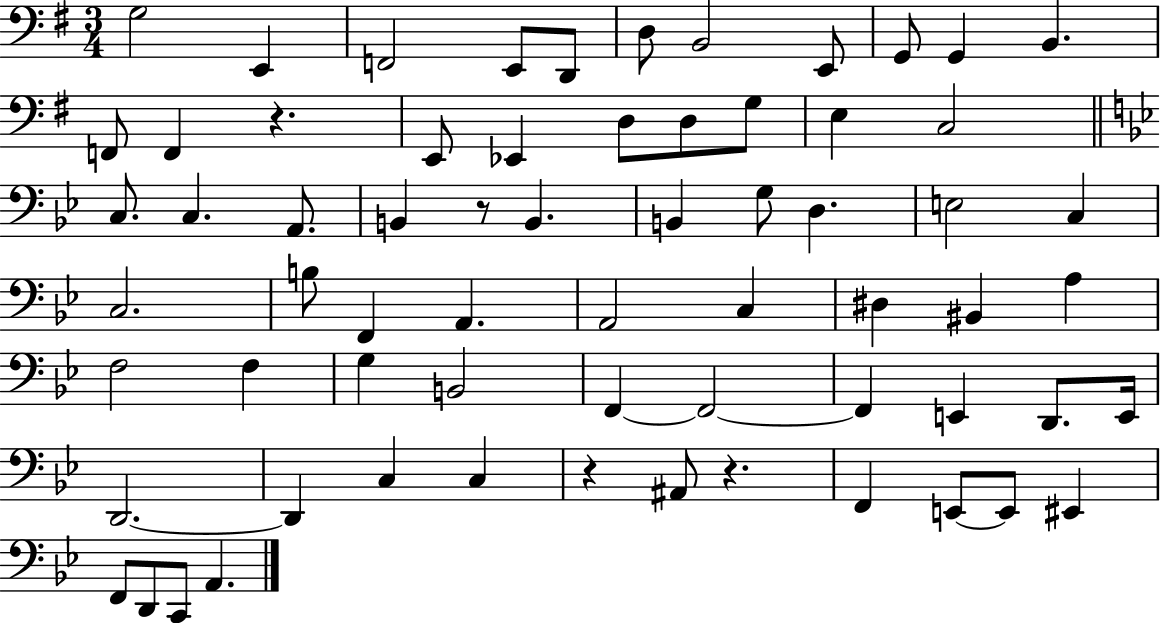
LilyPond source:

{
  \clef bass
  \numericTimeSignature
  \time 3/4
  \key g \major
  g2 e,4 | f,2 e,8 d,8 | d8 b,2 e,8 | g,8 g,4 b,4. | \break f,8 f,4 r4. | e,8 ees,4 d8 d8 g8 | e4 c2 | \bar "||" \break \key g \minor c8. c4. a,8. | b,4 r8 b,4. | b,4 g8 d4. | e2 c4 | \break c2. | b8 f,4 a,4. | a,2 c4 | dis4 bis,4 a4 | \break f2 f4 | g4 b,2 | f,4~ f,2~ | f,4 e,4 d,8. e,16 | \break d,2.~ | d,4 c4 c4 | r4 ais,8 r4. | f,4 e,8~ e,8 eis,4 | \break f,8 d,8 c,8 a,4. | \bar "|."
}